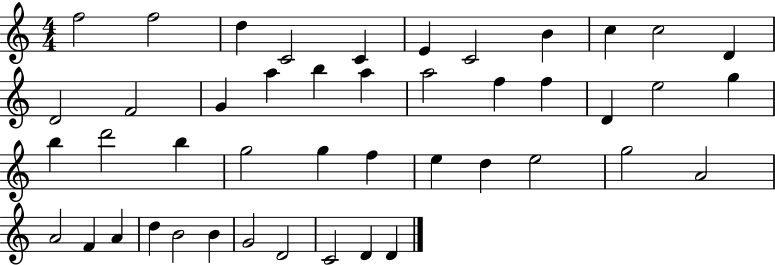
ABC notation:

X:1
T:
M:4/4
L:1/8
K:C
f4 f4 | d2 C4 C2 | E2 C4 B2 | c2 c4 D2 |
D4 F4 | G2 a2 b2 a2 | a4 f2 f2 | D2 e4 g2 |
b2 d'4 b2 | g4 g2 f2 | e2 d2 e4 | g4 A4 |
A4 F2 A2 | d2 B4 B2 | G4 D4 | C4 D2 D2 |]